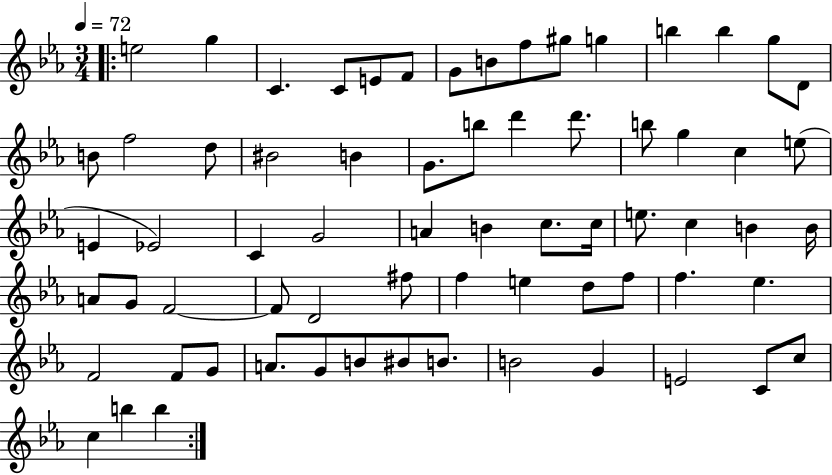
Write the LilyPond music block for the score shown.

{
  \clef treble
  \numericTimeSignature
  \time 3/4
  \key ees \major
  \tempo 4 = 72
  \repeat volta 2 { \bar ".|:" e''2 g''4 | c'4. c'8 e'8 f'8 | g'8 b'8 f''8 gis''8 g''4 | b''4 b''4 g''8 d'8 | \break b'8 f''2 d''8 | bis'2 b'4 | g'8. b''8 d'''4 d'''8. | b''8 g''4 c''4 e''8( | \break e'4 ees'2) | c'4 g'2 | a'4 b'4 c''8. c''16 | e''8. c''4 b'4 b'16 | \break a'8 g'8 f'2~ | f'8 d'2 fis''8 | f''4 e''4 d''8 f''8 | f''4. ees''4. | \break f'2 f'8 g'8 | a'8. g'8 b'8 bis'8 b'8. | b'2 g'4 | e'2 c'8 c''8 | \break c''4 b''4 b''4 | }
}